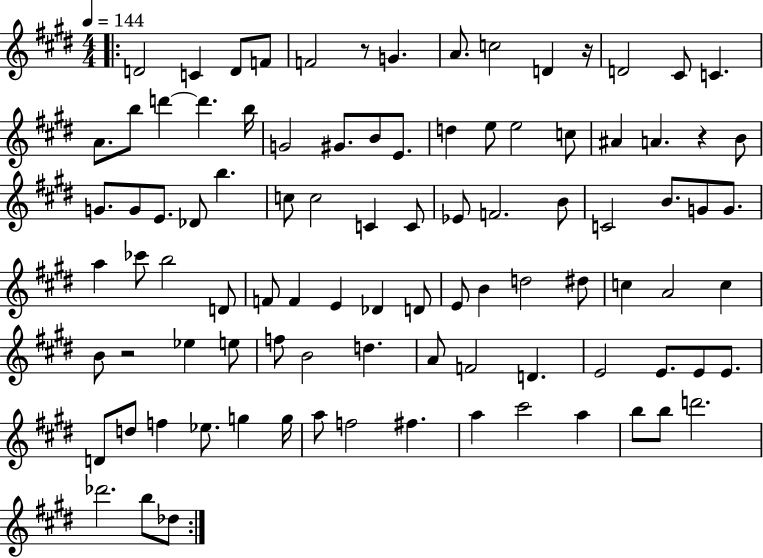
{
  \clef treble
  \numericTimeSignature
  \time 4/4
  \key e \major
  \tempo 4 = 144
  \repeat volta 2 { \bar ".|:" d'2 c'4 d'8 f'8 | f'2 r8 g'4. | a'8. c''2 d'4 r16 | d'2 cis'8 c'4. | \break a'8. b''8 d'''4~ d'''4. b''16 | g'2 gis'8. b'8 e'8. | d''4 e''8 e''2 c''8 | ais'4 a'4. r4 b'8 | \break g'8. g'8 e'8. des'8 b''4. | c''8 c''2 c'4 c'8 | ees'8 f'2. b'8 | c'2 b'8. g'8 g'8. | \break a''4 ces'''8 b''2 d'8 | f'8 f'4 e'4 des'4 d'8 | e'8 b'4 d''2 dis''8 | c''4 a'2 c''4 | \break b'8 r2 ees''4 e''8 | f''8 b'2 d''4. | a'8 f'2 d'4. | e'2 e'8. e'8 e'8. | \break d'8 d''8 f''4 ees''8. g''4 g''16 | a''8 f''2 fis''4. | a''4 cis'''2 a''4 | b''8 b''8 d'''2. | \break des'''2. b''8 des''8 | }
}